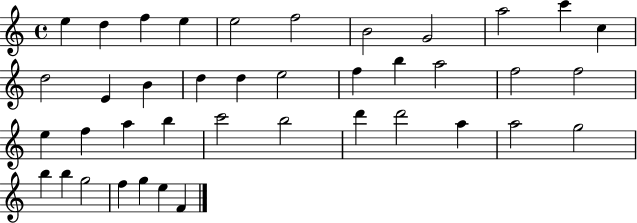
E5/q D5/q F5/q E5/q E5/h F5/h B4/h G4/h A5/h C6/q C5/q D5/h E4/q B4/q D5/q D5/q E5/h F5/q B5/q A5/h F5/h F5/h E5/q F5/q A5/q B5/q C6/h B5/h D6/q D6/h A5/q A5/h G5/h B5/q B5/q G5/h F5/q G5/q E5/q F4/q